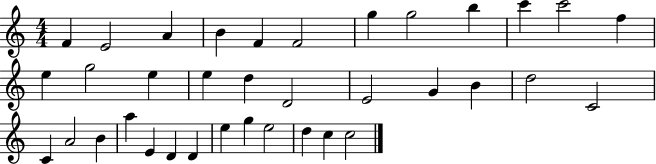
{
  \clef treble
  \numericTimeSignature
  \time 4/4
  \key c \major
  f'4 e'2 a'4 | b'4 f'4 f'2 | g''4 g''2 b''4 | c'''4 c'''2 f''4 | \break e''4 g''2 e''4 | e''4 d''4 d'2 | e'2 g'4 b'4 | d''2 c'2 | \break c'4 a'2 b'4 | a''4 e'4 d'4 d'4 | e''4 g''4 e''2 | d''4 c''4 c''2 | \break \bar "|."
}